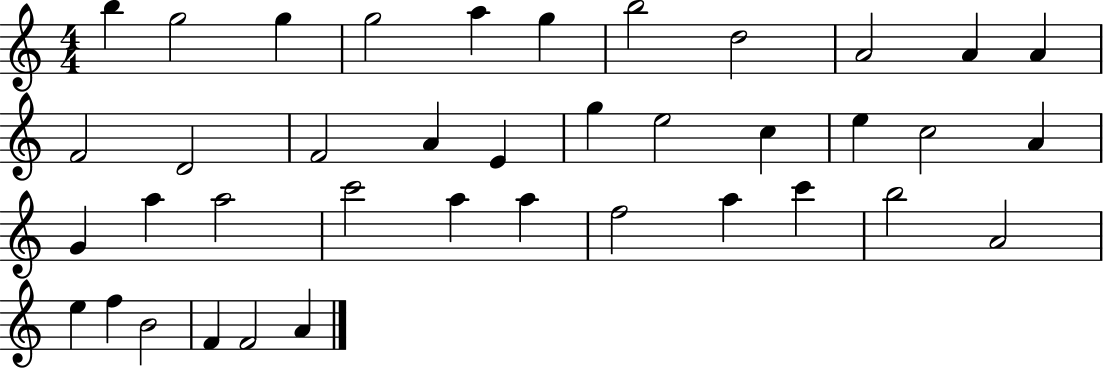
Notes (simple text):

B5/q G5/h G5/q G5/h A5/q G5/q B5/h D5/h A4/h A4/q A4/q F4/h D4/h F4/h A4/q E4/q G5/q E5/h C5/q E5/q C5/h A4/q G4/q A5/q A5/h C6/h A5/q A5/q F5/h A5/q C6/q B5/h A4/h E5/q F5/q B4/h F4/q F4/h A4/q